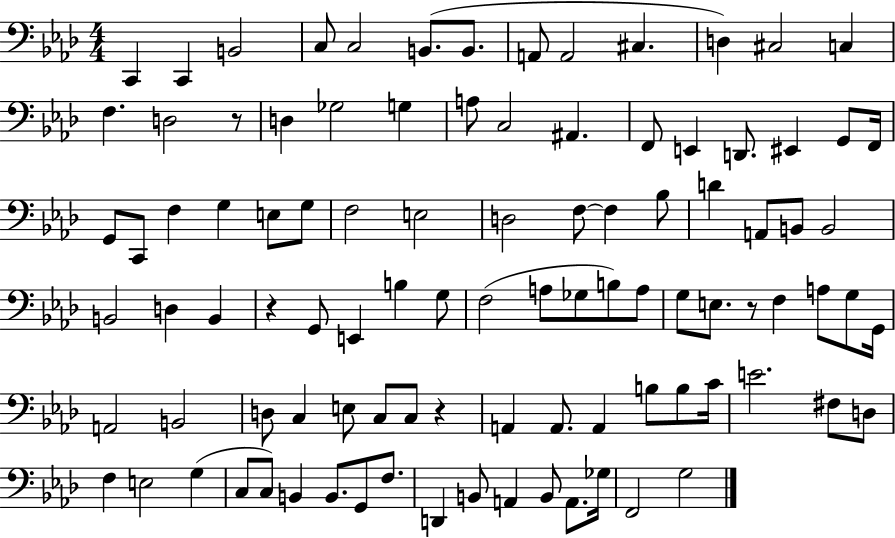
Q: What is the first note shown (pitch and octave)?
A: C2